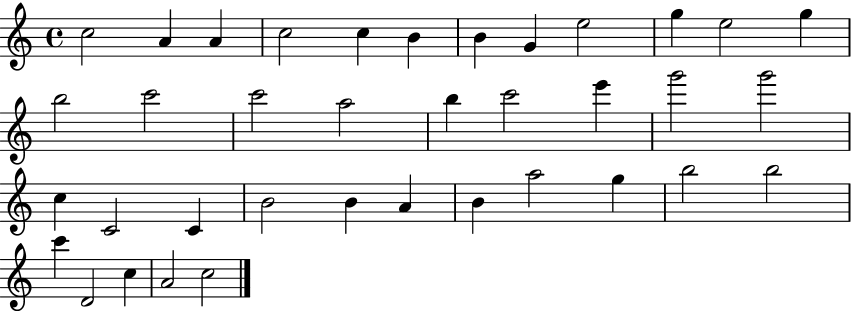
C5/h A4/q A4/q C5/h C5/q B4/q B4/q G4/q E5/h G5/q E5/h G5/q B5/h C6/h C6/h A5/h B5/q C6/h E6/q G6/h G6/h C5/q C4/h C4/q B4/h B4/q A4/q B4/q A5/h G5/q B5/h B5/h C6/q D4/h C5/q A4/h C5/h